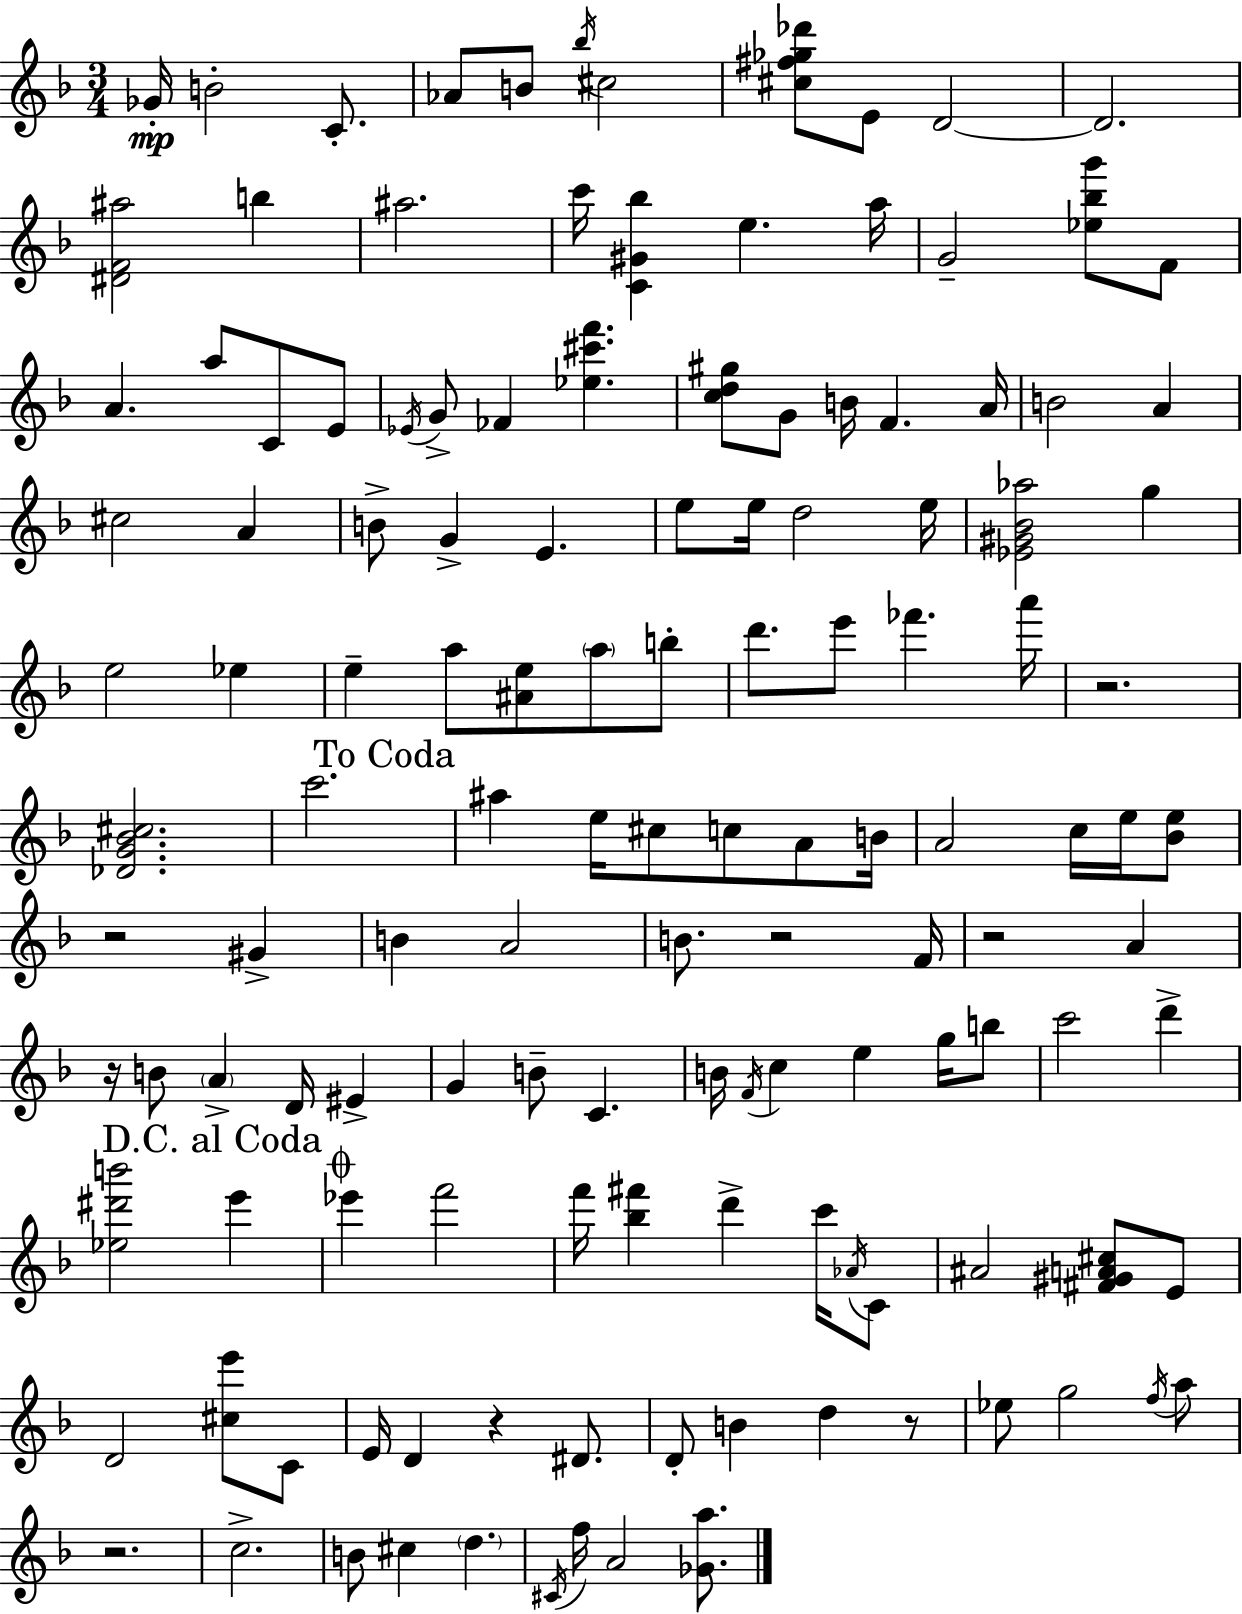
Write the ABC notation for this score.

X:1
T:
M:3/4
L:1/8
K:Dm
!mp!._G/2 .=B4 .C3/2 | _A =B {/_b/2} ^c4 | [^c^f_g_d'] E =D4- | D6 |
[^DF^a]4 =b2 | ^a6 | c'/2 [C^Gb]2 e3 a/2 | !tenuto!G4 [_ebg'] F |
A3 a C E | {/_E/2} !accent!G _F2 [_e^c'=f']3 | [cd^g] =G =B/2 F3 A/2 | =B4 A2 |
^c4 A2 | !accent!=B !accent!G2 E3 | e e/2 d4 e/2 | [_E^GB_a]4 =g2 |
e4 _e2 | !tenuto!e2 a [^Ae] =a .=b | d'3/2 e' _f'3 a'/2 | z6 |
[_DGB^c]6 | c'6 "^To Coda"| ^a2 e/2 ^c =c =A =B/2 | A4 c/2 e/2 [Be] |
z4 !accent!^G2 | =B2 A4 | =B3/2 z4 F/2 | z4 A2 |
z/2 =B !accent!A2 D/2 !accent!^E2 | G2 !tenuto!=B C3 | =B/2 {/F/2} c2 e2 g/2 =b | c'4 !accent!d'2 |
[_e^d'=b']4 =e'2 "^D.C. al Coda"| !coda!_e'2 f'4 | f'/2 [b^f']2 !accent!d'2 c'/2 {/_A/2} C | ^A4 [^F^G=A^c] E |
D4 [^ce'] =C | E/2 D2 z2 ^D3/2 | .D =B2 d2 z | _e g4 {/f/2} a |
z6 | !accent!c6 | =B ^c2 d3 | {/^C/2} f/2 A4 [_Ga]3/2 |]